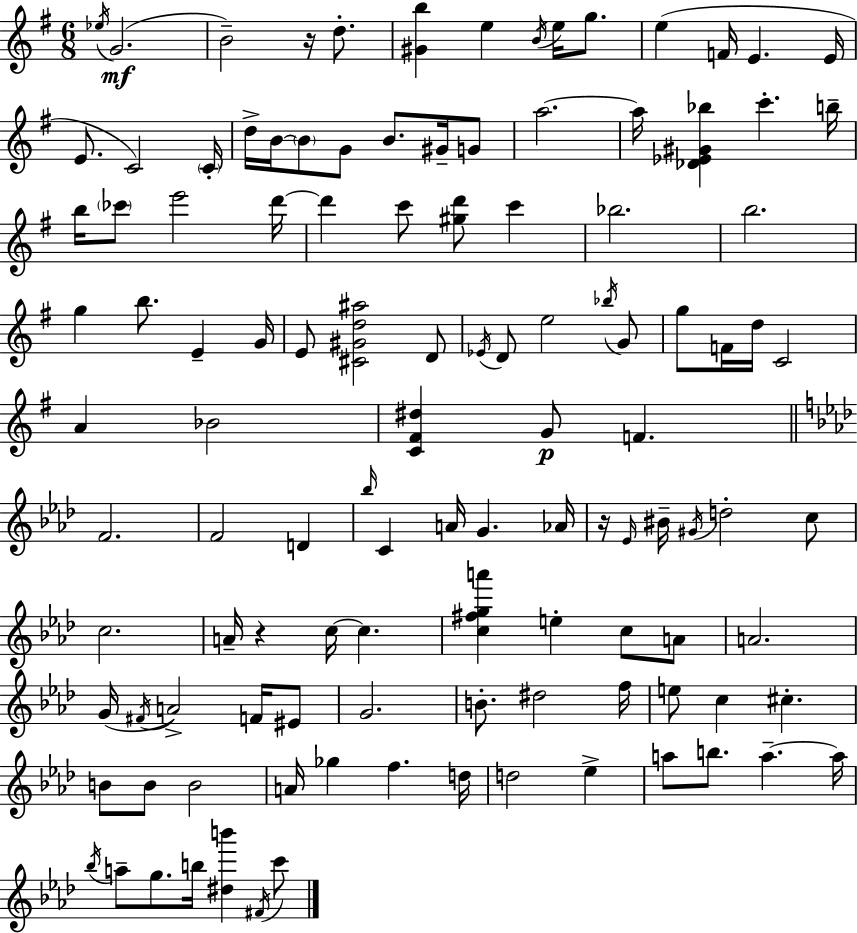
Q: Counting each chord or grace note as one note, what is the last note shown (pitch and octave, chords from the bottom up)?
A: C6